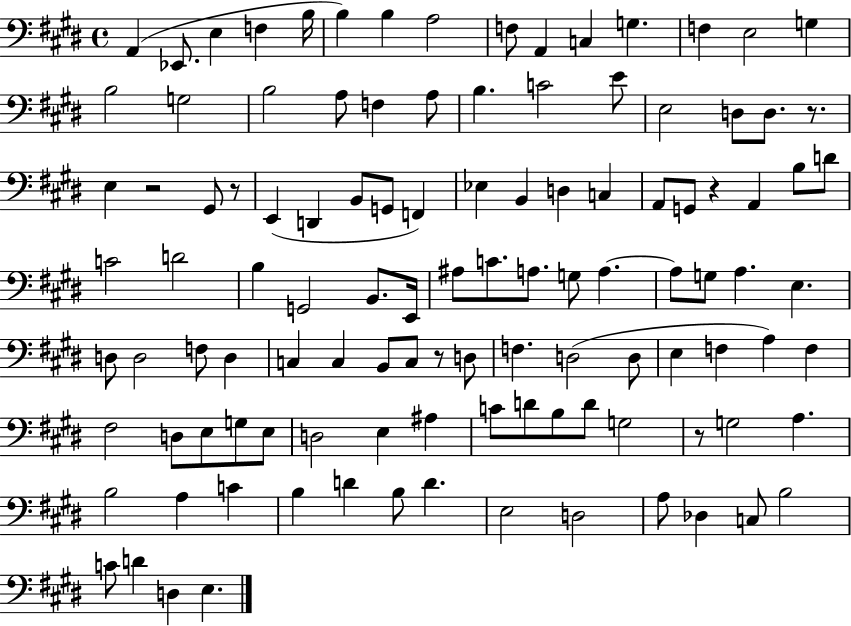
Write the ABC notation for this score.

X:1
T:
M:C
L:1/8
K:E clef=bass
(A,,2 _E,,3/2 =E,2 =F,2 B,/2 | B,2) B,2 A,4 | =F, A,,2 =C,2 =G,3 | =F,2 E,4 =G,2 |
B,4 =G,4 | B,4 A, =F,2 A, | B,3 =C4 E | E,4 =D, =D,3/2 z3/2 |
E,2 z4 G,, z | (E,,2 =D,,2 B,, =G,, =F,,2) | _E,2 B,,2 =D,2 =C,2 | A,, =G,, z2 A,,2 B, =D |
=C4 =D4 | B,2 =G,,4 B,,3/2 E,,/2 | ^A, =C3/2 =A,3/2 =G, =A,3- | A, =G, A,3 E,3 |
=D, =D,4 =F, =D,2 | =C,2 =C,2 B,, =C, z =D, | =F,3 (=D,4 =D, | E,2 =F,2 A,2) =F,2 |
F,4 =D, E, =G, E, | =D,4 E,2 ^A,2 | =C =D B, =D =G,4 | z =G,4 A,3 |
B,4 A,2 =C2 | B,2 =D2 B, =D3 | E,4 =D,4 | A, _D,2 =C, B,4 |
=C =D2 =D,2 E,3 |]